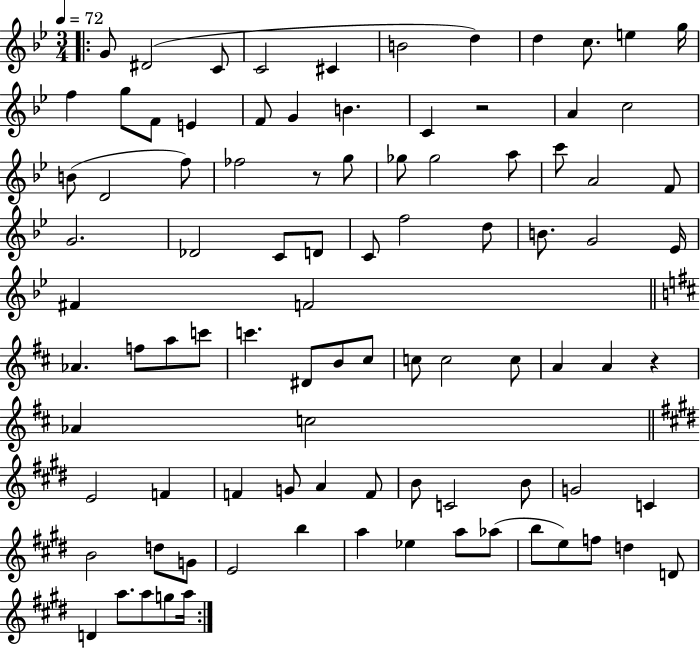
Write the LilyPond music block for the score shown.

{
  \clef treble
  \numericTimeSignature
  \time 3/4
  \key bes \major
  \tempo 4 = 72
  \repeat volta 2 { \bar ".|:" g'8 dis'2( c'8 | c'2 cis'4 | b'2 d''4) | d''4 c''8. e''4 g''16 | \break f''4 g''8 f'8 e'4 | f'8 g'4 b'4. | c'4 r2 | a'4 c''2 | \break b'8( d'2 f''8) | fes''2 r8 g''8 | ges''8 ges''2 a''8 | c'''8 a'2 f'8 | \break g'2. | des'2 c'8 d'8 | c'8 f''2 d''8 | b'8. g'2 ees'16 | \break fis'4 f'2 | \bar "||" \break \key d \major aes'4. f''8 a''8 c'''8 | c'''4. dis'8 b'8 cis''8 | c''8 c''2 c''8 | a'4 a'4 r4 | \break aes'4 c''2 | \bar "||" \break \key e \major e'2 f'4 | f'4 g'8 a'4 f'8 | b'8 c'2 b'8 | g'2 c'4 | \break b'2 d''8 g'8 | e'2 b''4 | a''4 ees''4 a''8 aes''8( | b''8 e''8) f''8 d''4 d'8 | \break d'4 a''8. a''8 g''8 a''16 | }
}